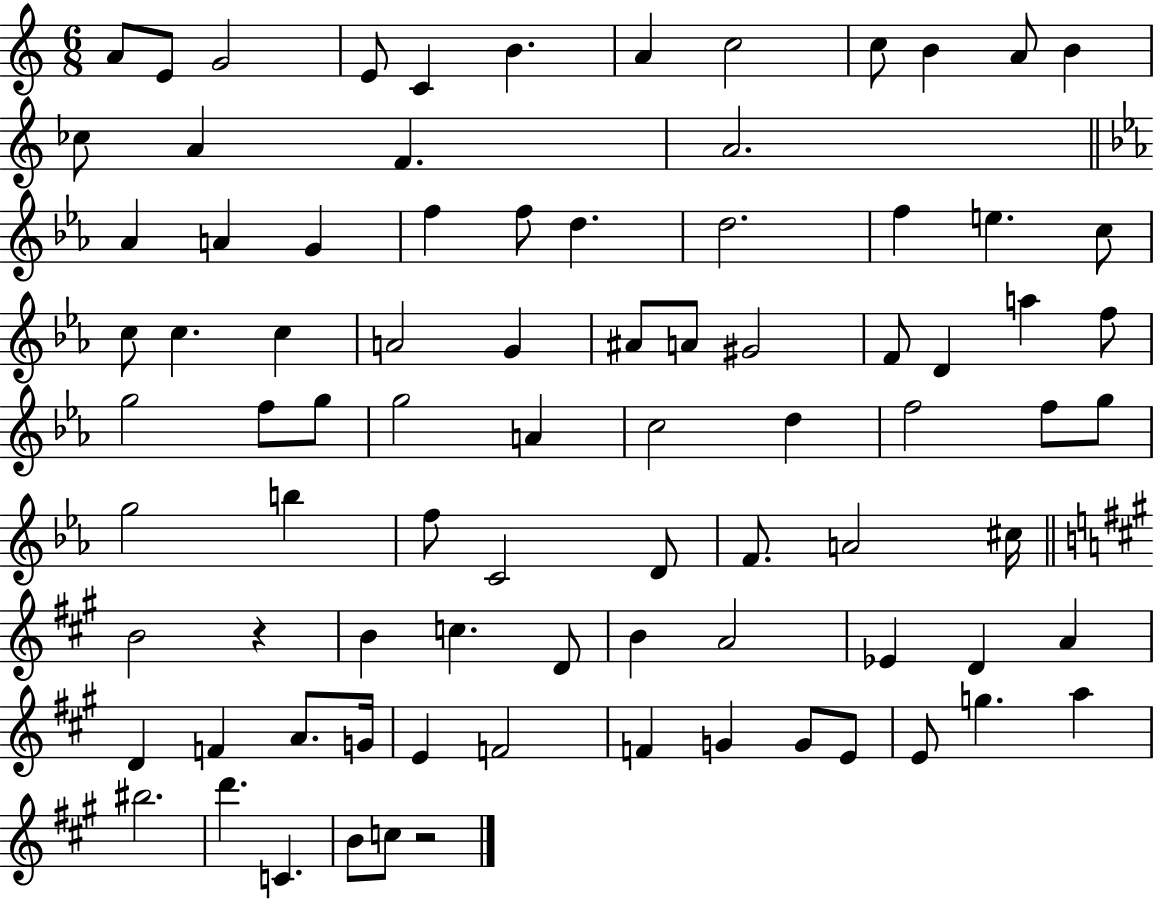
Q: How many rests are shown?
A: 2